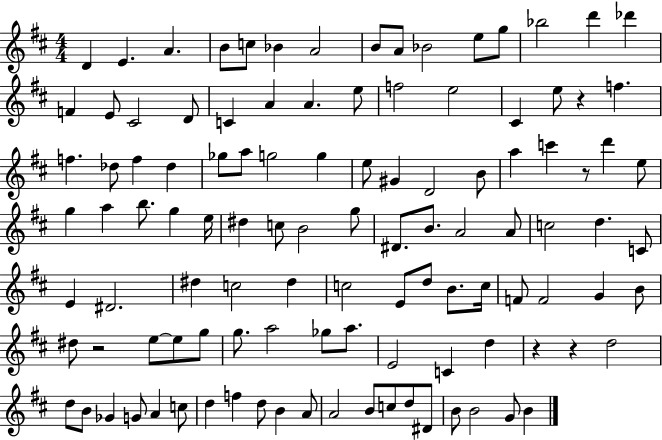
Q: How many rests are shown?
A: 5